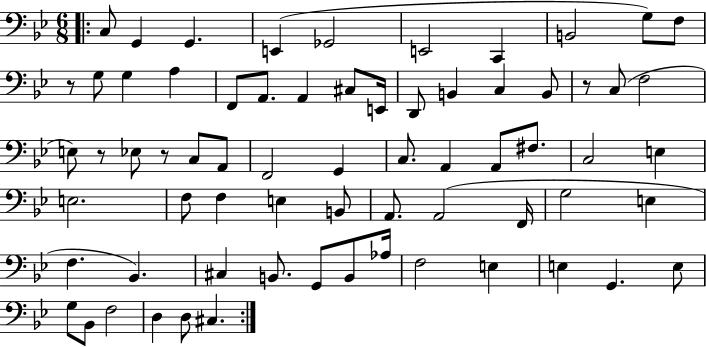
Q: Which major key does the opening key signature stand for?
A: Bb major